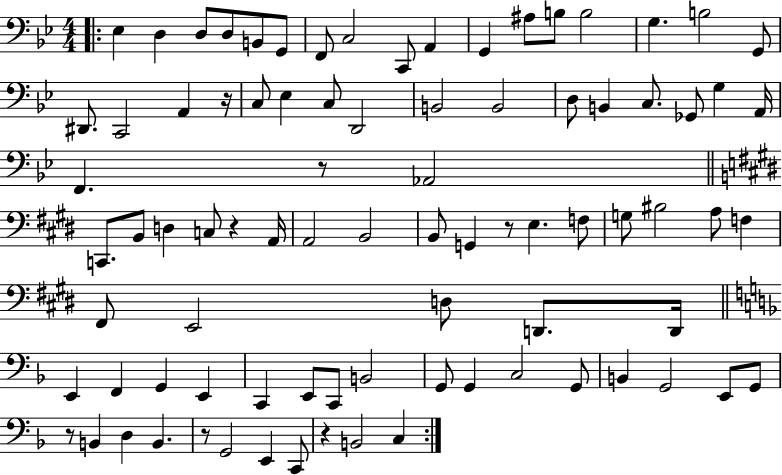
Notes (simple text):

Eb3/q D3/q D3/e D3/e B2/e G2/e F2/e C3/h C2/e A2/q G2/q A#3/e B3/e B3/h G3/q. B3/h G2/e D#2/e. C2/h A2/q R/s C3/e Eb3/q C3/e D2/h B2/h B2/h D3/e B2/q C3/e. Gb2/e G3/q A2/s F2/q. R/e Ab2/h C2/e. B2/e D3/q C3/e R/q A2/s A2/h B2/h B2/e G2/q R/e E3/q. F3/e G3/e B#3/h A3/e F3/q F#2/e E2/h D3/e D2/e. D2/s E2/q F2/q G2/q E2/q C2/q E2/e C2/e B2/h G2/e G2/q C3/h G2/e B2/q G2/h E2/e G2/e R/e B2/q D3/q B2/q. R/e G2/h E2/q C2/e R/q B2/h C3/q